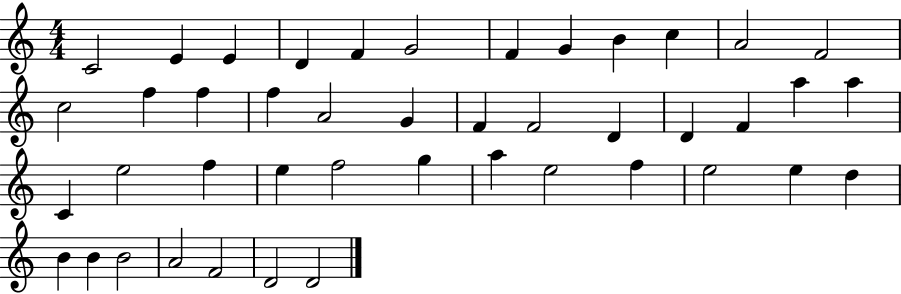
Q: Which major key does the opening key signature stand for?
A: C major